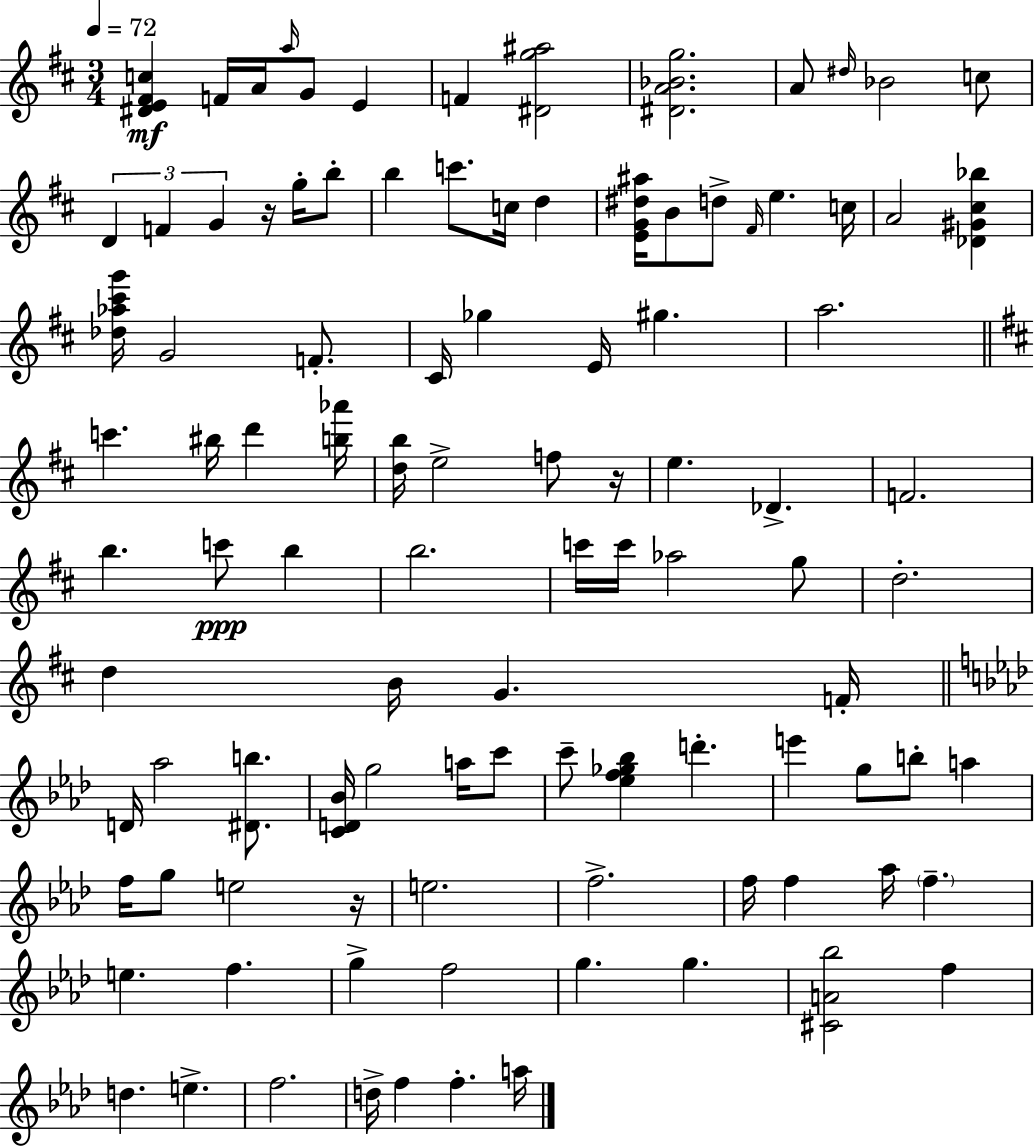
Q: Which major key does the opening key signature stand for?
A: D major